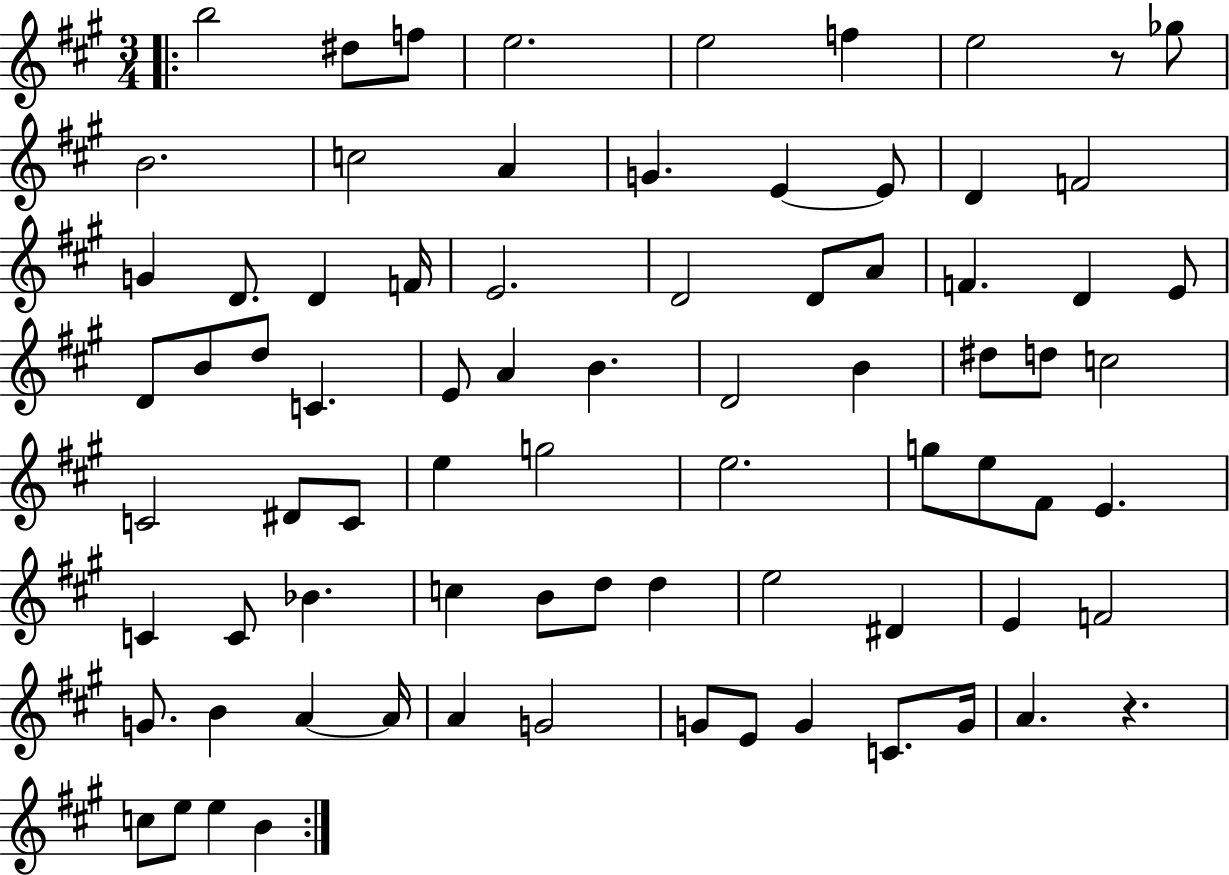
B5/h D#5/e F5/e E5/h. E5/h F5/q E5/h R/e Gb5/e B4/h. C5/h A4/q G4/q. E4/q E4/e D4/q F4/h G4/q D4/e. D4/q F4/s E4/h. D4/h D4/e A4/e F4/q. D4/q E4/e D4/e B4/e D5/e C4/q. E4/e A4/q B4/q. D4/h B4/q D#5/e D5/e C5/h C4/h D#4/e C4/e E5/q G5/h E5/h. G5/e E5/e F#4/e E4/q. C4/q C4/e Bb4/q. C5/q B4/e D5/e D5/q E5/h D#4/q E4/q F4/h G4/e. B4/q A4/q A4/s A4/q G4/h G4/e E4/e G4/q C4/e. G4/s A4/q. R/q. C5/e E5/e E5/q B4/q